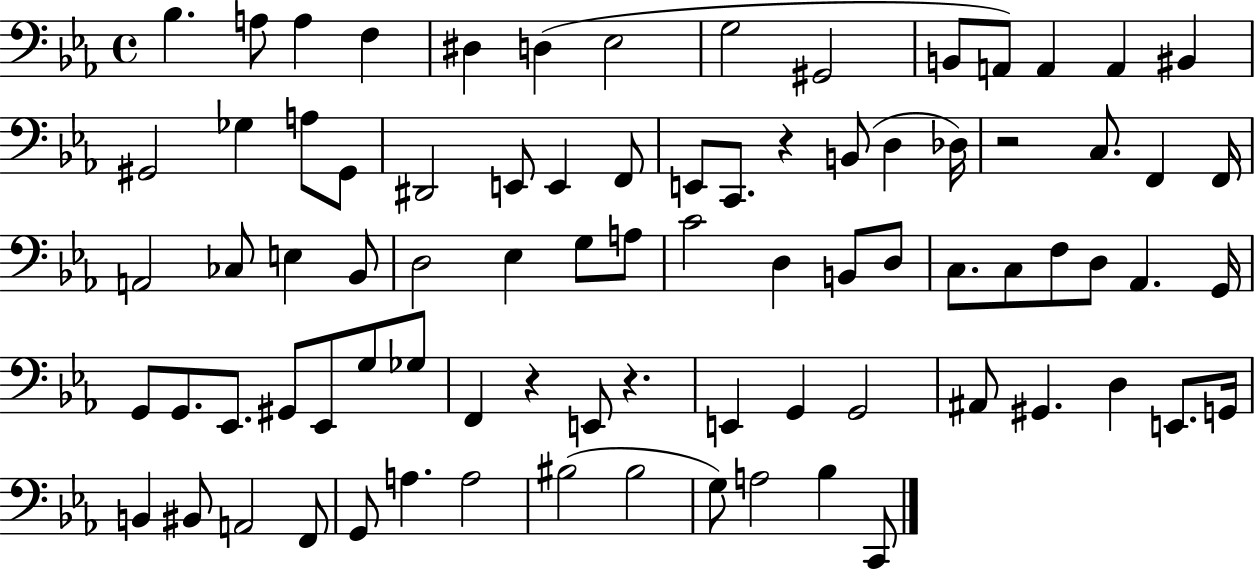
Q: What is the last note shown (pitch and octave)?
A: C2